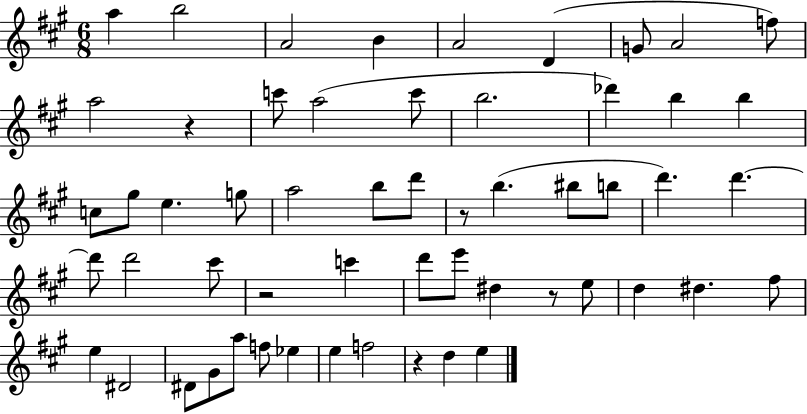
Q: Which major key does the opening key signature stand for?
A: A major